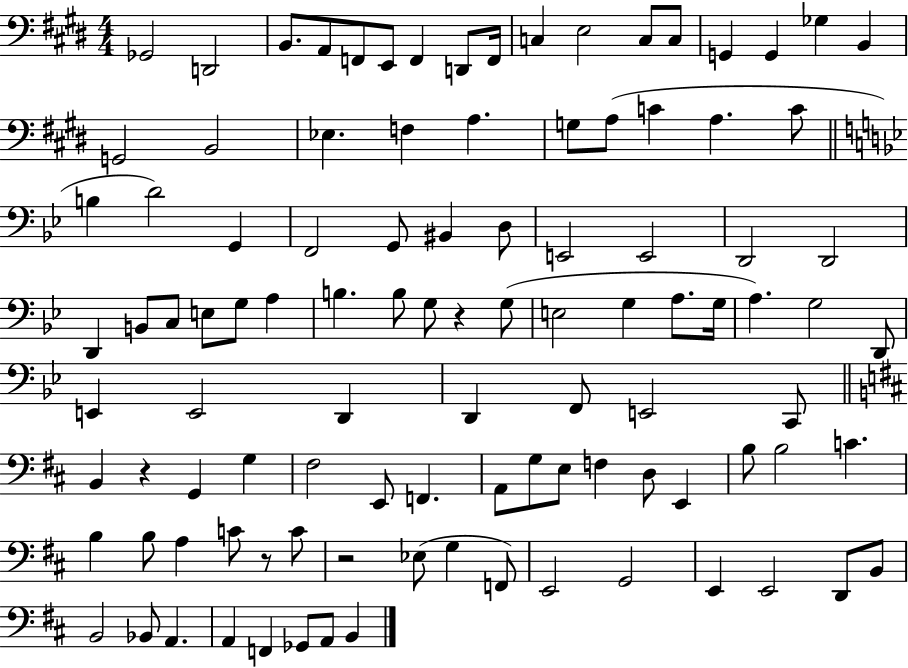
X:1
T:
M:4/4
L:1/8
K:E clef=bass
_G,,4 =D,,4 | B,,3/2 A,, =F,, E,, =F,,2 =D,, =F,,/2 | =C,2 E,4 =C, =C, | =G,,2 =G,,2 _G,2 B,,2 |
=G,,4 B,,4 | _E,3 =F,2 A,3 | =G, (A, =C2 A,3 =C ||
K:Bb clef=bass
=B,2 D4) G,,2 | F,,4 G,, ^B,,2 D, | =E,,4 =E,,4 | D,,4 D,,4 |
D,,2 =B,, C, =E, G, A,2 | =B,3 =B, G, z2 (G, | =E,4 G,2 A,3/2 G,/2 | A,3) G,4 D,, |
=E,,2 =E,,4 D,,2 | D,,2 F,, =E,,4 C,, ||
K:Bm clef=bass
B,,2 z2 G,,2 G,2 | F,4 E,, =F,,3 | A,, G, E, =F,2 D, E,,2 | B, B,4 =C3 |
B,2 B, A,2 =C z =C | z4 (_E, G,2 =F,,) | E,,4 G,,4 | E,,2 E,,4 D,, B,, |
B,,4 _B,, A,,3 | A,,2 =F,,2 _G,, A,, B,,2 |]